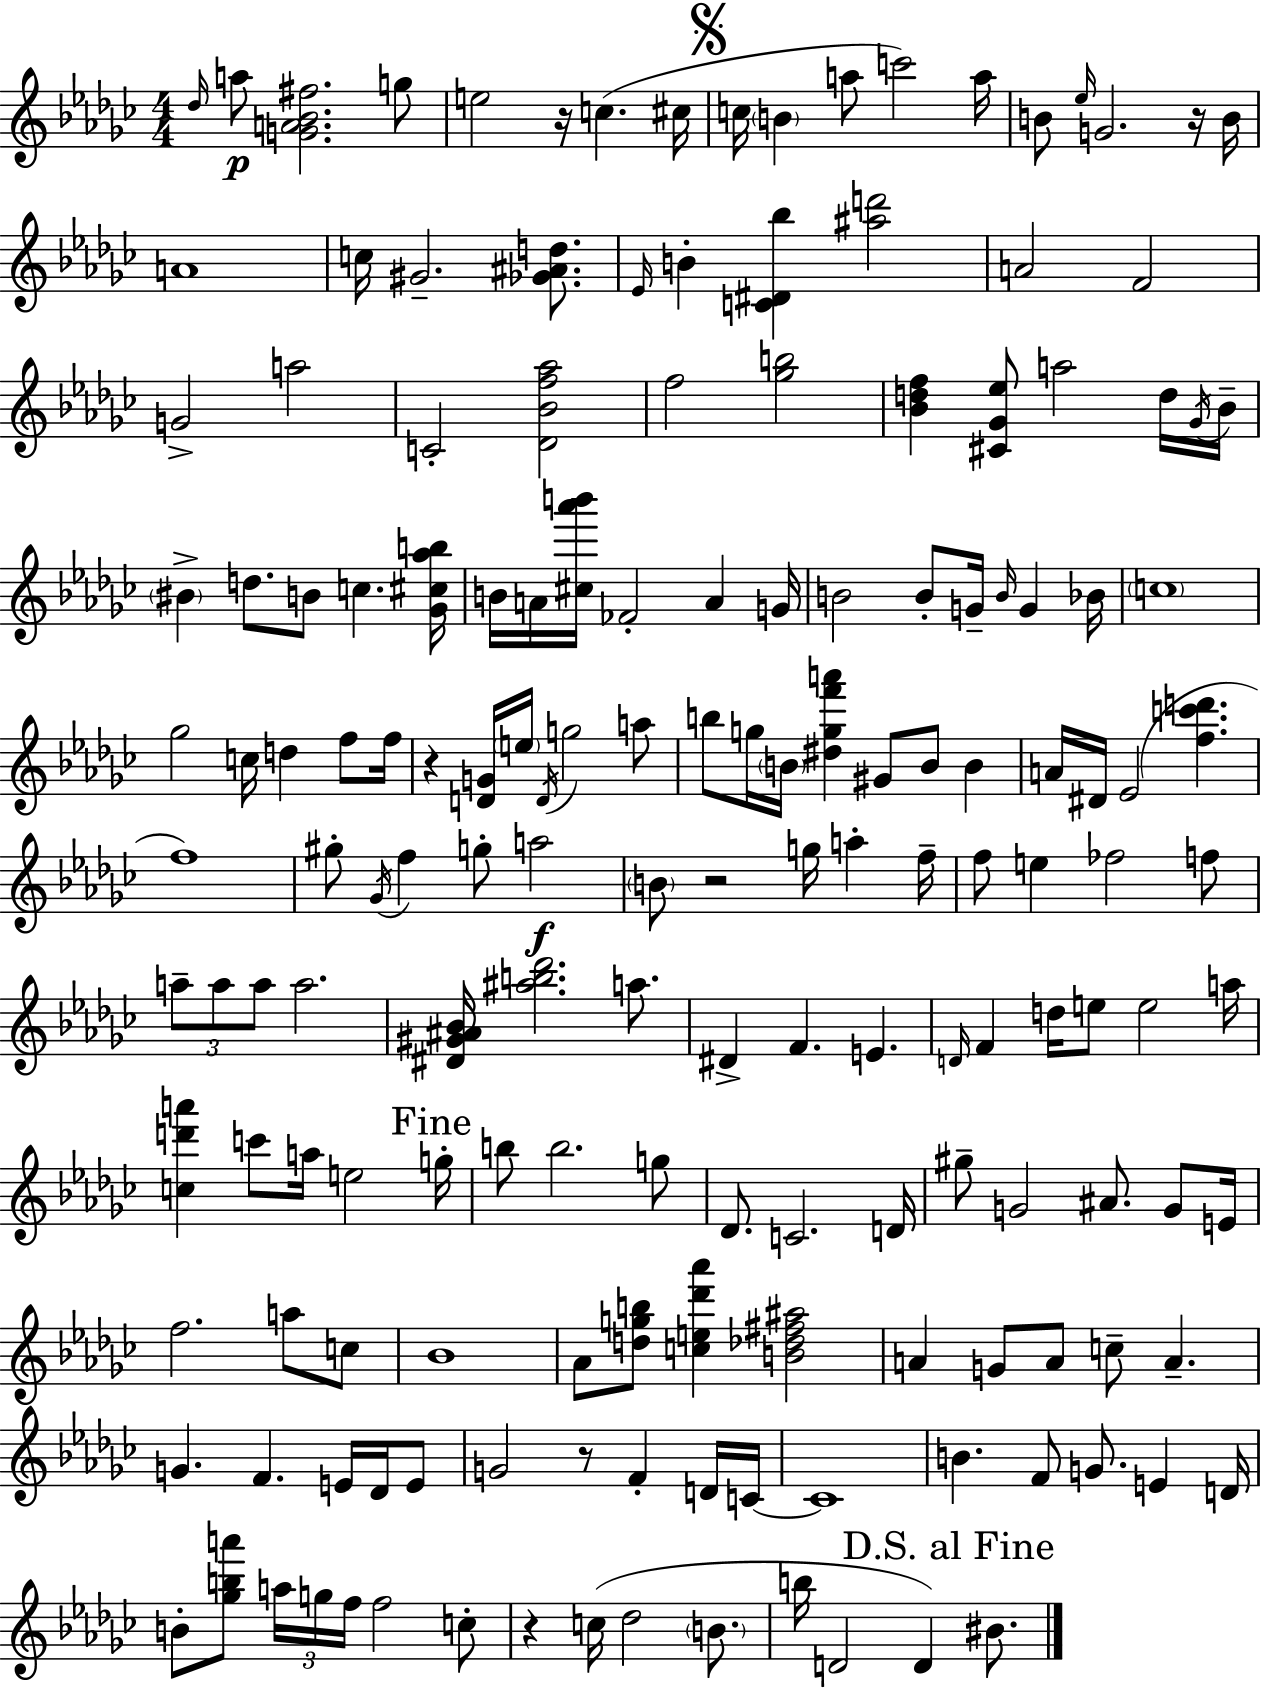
X:1
T:
M:4/4
L:1/8
K:Ebm
{d/2} !p!=a [=G=AB^f]6 =g | =e4 z/2 (=c3 ^c/2 !segno!| =c/2 =B2 =a =c'4) =a/2 | =B {e/2} =G6 z/2 =B/2 |
=A8 | =c/2 !tenuto!^G6 [_G^A=d]3/2 | {E/2} .=B2 [=C^D_b]2 [^a=d']4 | =A4 F4 |
!accent!=G4 =a4 | .=C4 [DBfa]4 | f4 [g=b]4 | [B=df]2 [^CGe] =a4 =d/2 {/G/2} !tenuto!B/2 |
!accent!^B2 =d3/2 =B =c3 [G^ca=b]/2 | =B/2 =A/2 [^c_a'=b']/2 ._F4 =A2 =G/2 | =B4 .=B !tenuto!=G/2 {=B/2} =G2 _B/2 | =c8 |
g4 =c/2 =d2 f f/2 | z2 [=D=G]/2 =e/2 {/=D/2} =g4 =a | =b =g/2 =B/2 [^d=gf'=a']2 ^G =B =B2 | =A/2 ^D/2 (E4 [f=c'=d']3 |
f8) | .^g {/_G/2} f2 .=g !f!=a4 | =B z4 =g/2 .=a2 !tenuto!f/2 | f =e2 _f4 =f |
(3!tenuto!=a =a =a =a6 | [^D^G^AB]/2 [^a=b_d']6 =a3/2 | !accent!^D2 F3 =E3 | {=D/2} F2 =d/2 =e =e4 =a/2 |
[=c=d'=a']2 =c' =a/2 =e4 .=g/2 "^Fine"| =b =b6 =g | D3/2 =C6 =D/2 | !tenuto!^g =G4 ^A3/2 =G =E/2 |
f6 =a =c | B8 | A [=d=g=b] [=c=e_d'a']2 [=B_d^f^a]4 | =A2 =G =A !tenuto!=c !tenuto!=A3 |
=G3 F3 =E/2 D/2 =E | =G4 z .F2 =D/2 =C/2- | =C8 | =B3 F =G3/2 =E2 =D/2 |
.=B [g=b=a'] (3=a/2 =g/2 f/2 f4 .=c | z2 (=c/2 d4 =B3/2 | =b/2 =D4 =D2) ^B3/2 "^D.S. al Fine"|]